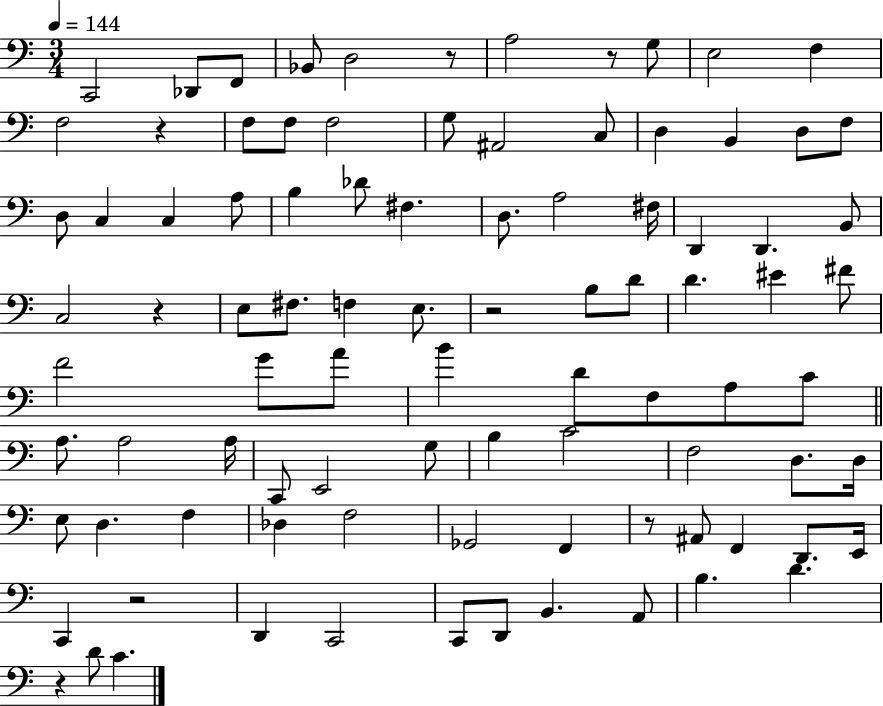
C2/h Db2/e F2/e Bb2/e D3/h R/e A3/h R/e G3/e E3/h F3/q F3/h R/q F3/e F3/e F3/h G3/e A#2/h C3/e D3/q B2/q D3/e F3/e D3/e C3/q C3/q A3/e B3/q Db4/e F#3/q. D3/e. A3/h F#3/s D2/q D2/q. B2/e C3/h R/q E3/e F#3/e. F3/q E3/e. R/h B3/e D4/e D4/q. E#4/q F#4/e F4/h G4/e A4/e B4/q D4/e F3/e A3/e C4/e A3/e. A3/h A3/s C2/e E2/h G3/e B3/q C4/h F3/h D3/e. D3/s E3/e D3/q. F3/q Db3/q F3/h Gb2/h F2/q R/e A#2/e F2/q D2/e. E2/s C2/q R/h D2/q C2/h C2/e D2/e B2/q. A2/e B3/q. D4/q. R/q D4/e C4/q.